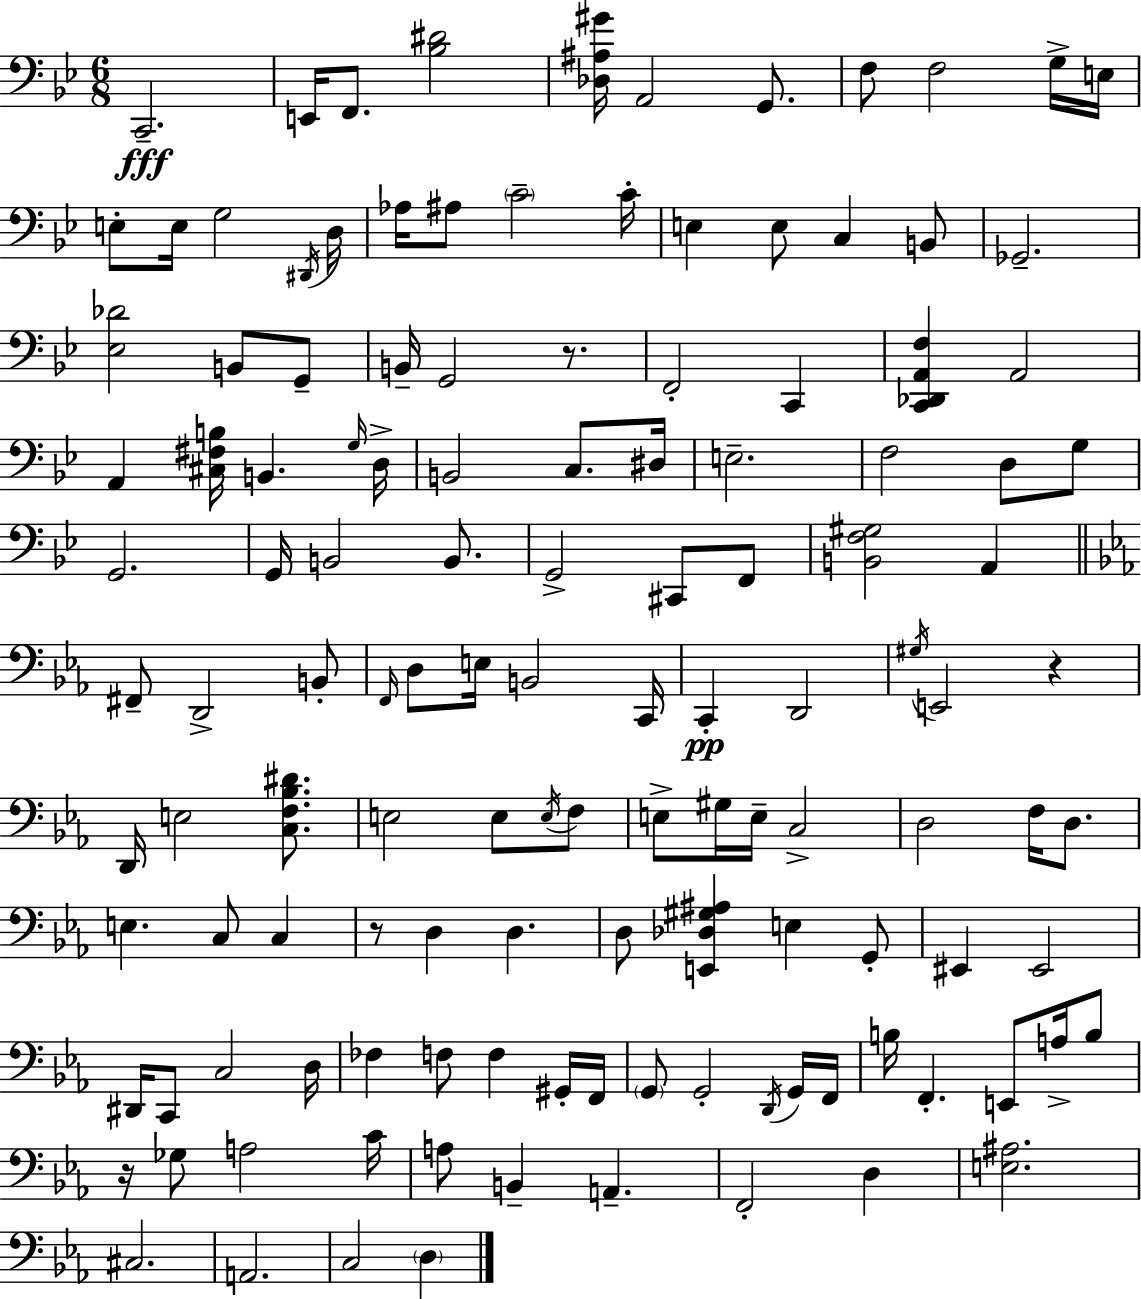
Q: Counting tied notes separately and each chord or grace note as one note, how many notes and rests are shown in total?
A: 128